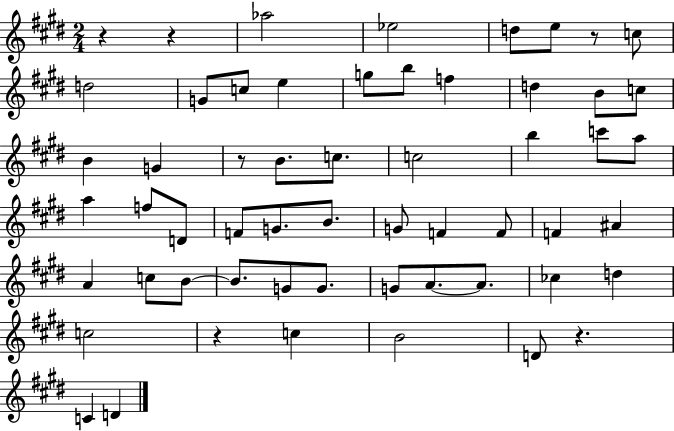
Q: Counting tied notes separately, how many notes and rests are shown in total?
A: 57